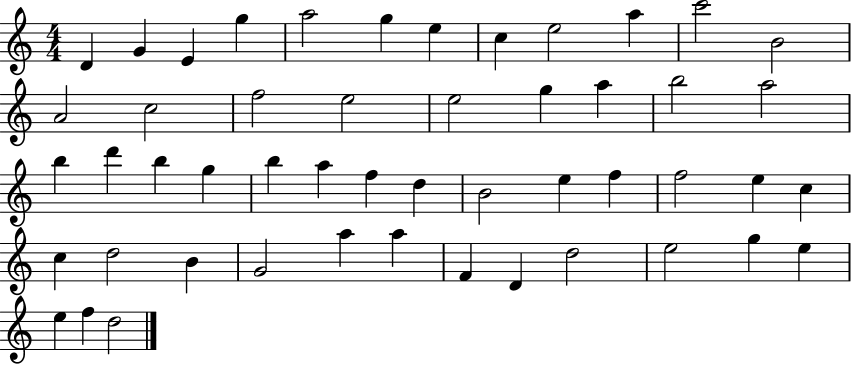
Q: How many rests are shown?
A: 0